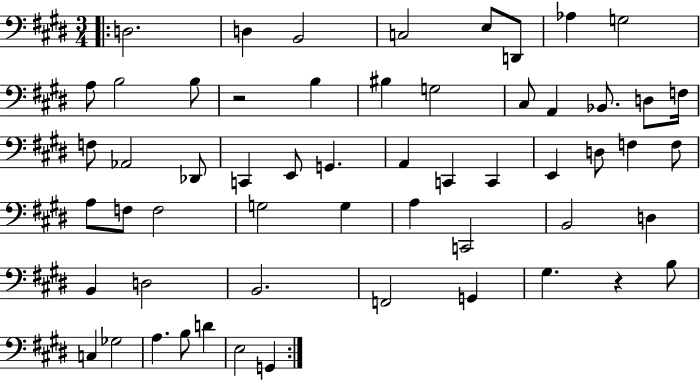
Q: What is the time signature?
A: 3/4